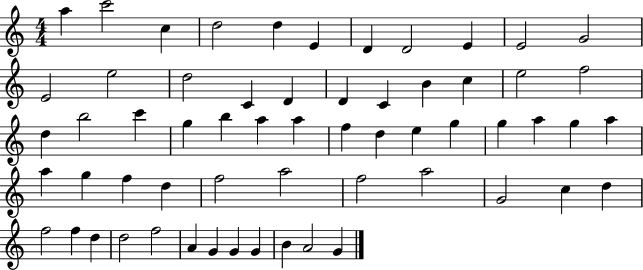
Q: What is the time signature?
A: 4/4